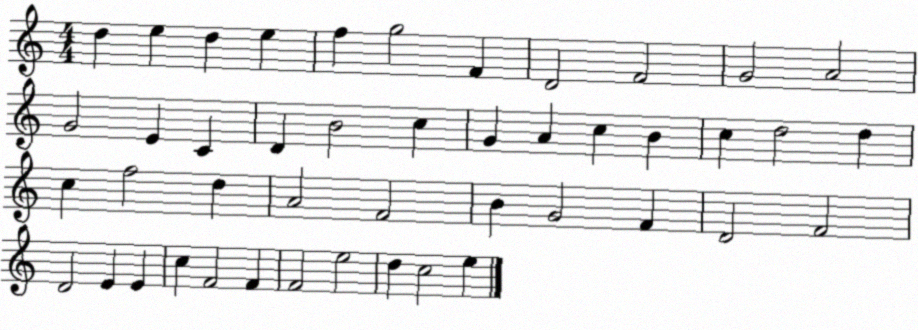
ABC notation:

X:1
T:
M:4/4
L:1/8
K:C
d2 e2 d2 e2 | f2 g4 F2 | D4 F4 | G4 A4 |
G4 E2 C2 | D2 B4 c2 | G2 A2 c2 B2 | c2 d4 d2 |
c2 f4 d2 | A4 F4 | B2 G4 F2 | D4 F4 |
D4 E2 E2 | c2 F4 F2 | F4 e4 | d2 c4 e2 |]